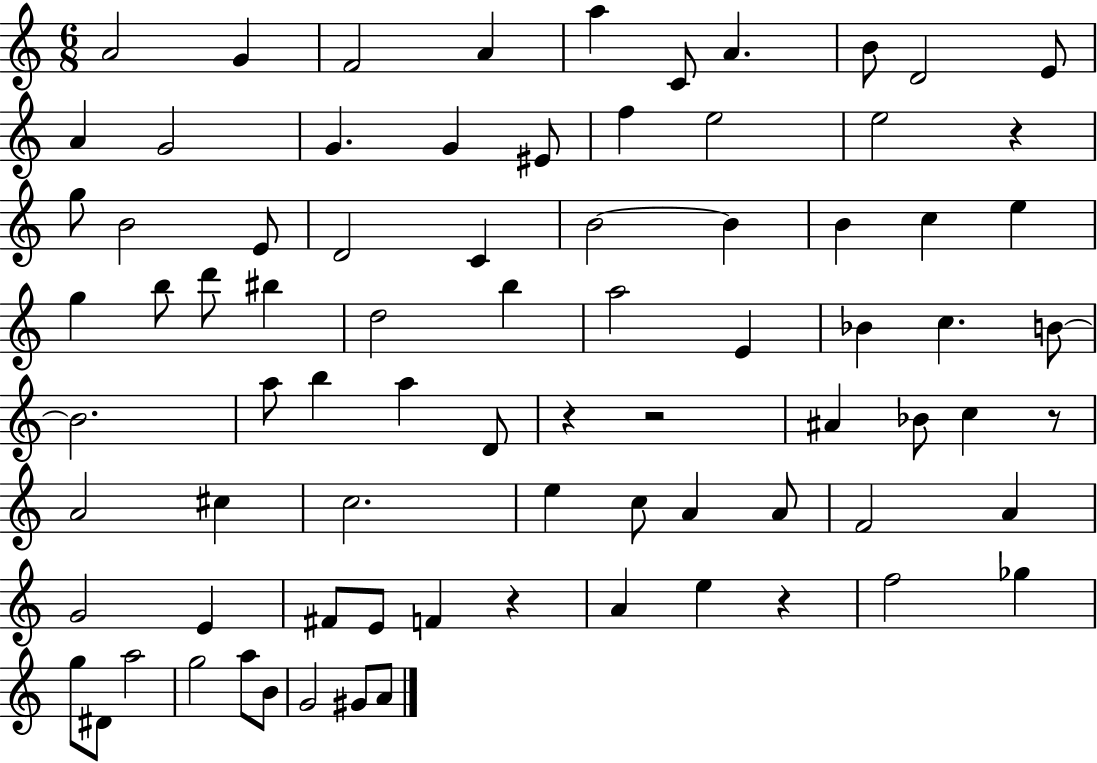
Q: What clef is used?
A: treble